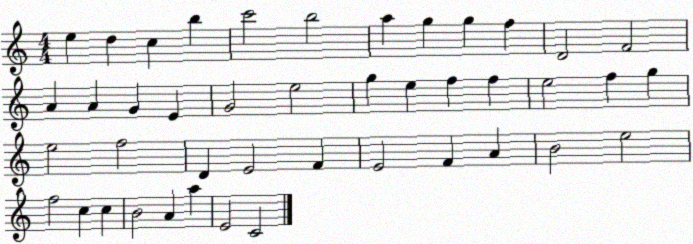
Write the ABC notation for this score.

X:1
T:
M:4/4
L:1/8
K:C
e2 d2 c2 b2 | c'4 b4 | a2 g2 g2 f2 | D4 F4 |
A2 A2 G2 E2 | G4 e4 | g2 e2 f2 f2 | e4 f2 g2 |
e4 f4 | D2 E4 F2 | E4 F2 A2 | B4 e4 |
f4 c2 c2 | B4 A2 a2 | E4 C4 |]